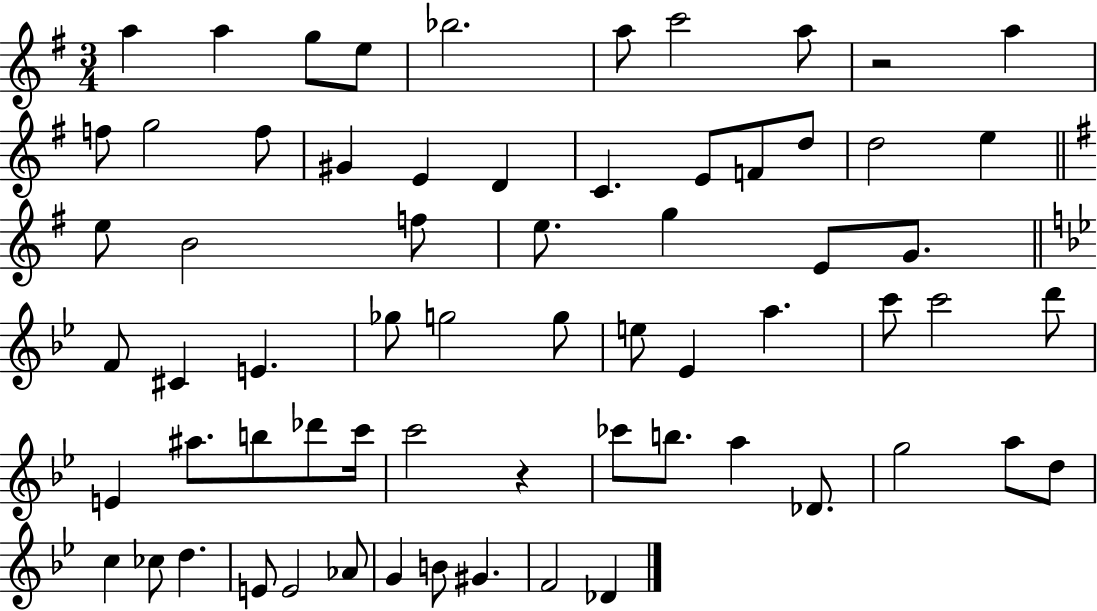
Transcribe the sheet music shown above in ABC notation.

X:1
T:
M:3/4
L:1/8
K:G
a2 a2 g e | _b6 | a c'4 a | z4 a2 |
=f g4 =f | ^G2 E2 D2 | C3 E =F d | d4 e2 ||
K:G
e B4 =f | e3/2 g2 E G3/2 ||
K:Bb
F ^C2 =E3 | _g =g4 =g | =e _E2 a3 | c' c'4 d' |
=E2 ^a3/2 =b _d' c'/2 | c'4 z2 | _c' =b3/2 a2 _D3/2 | g4 a d |
c2 _c d3 | =E =E4 _A | G2 =B ^G3 | F4 _D2 |]